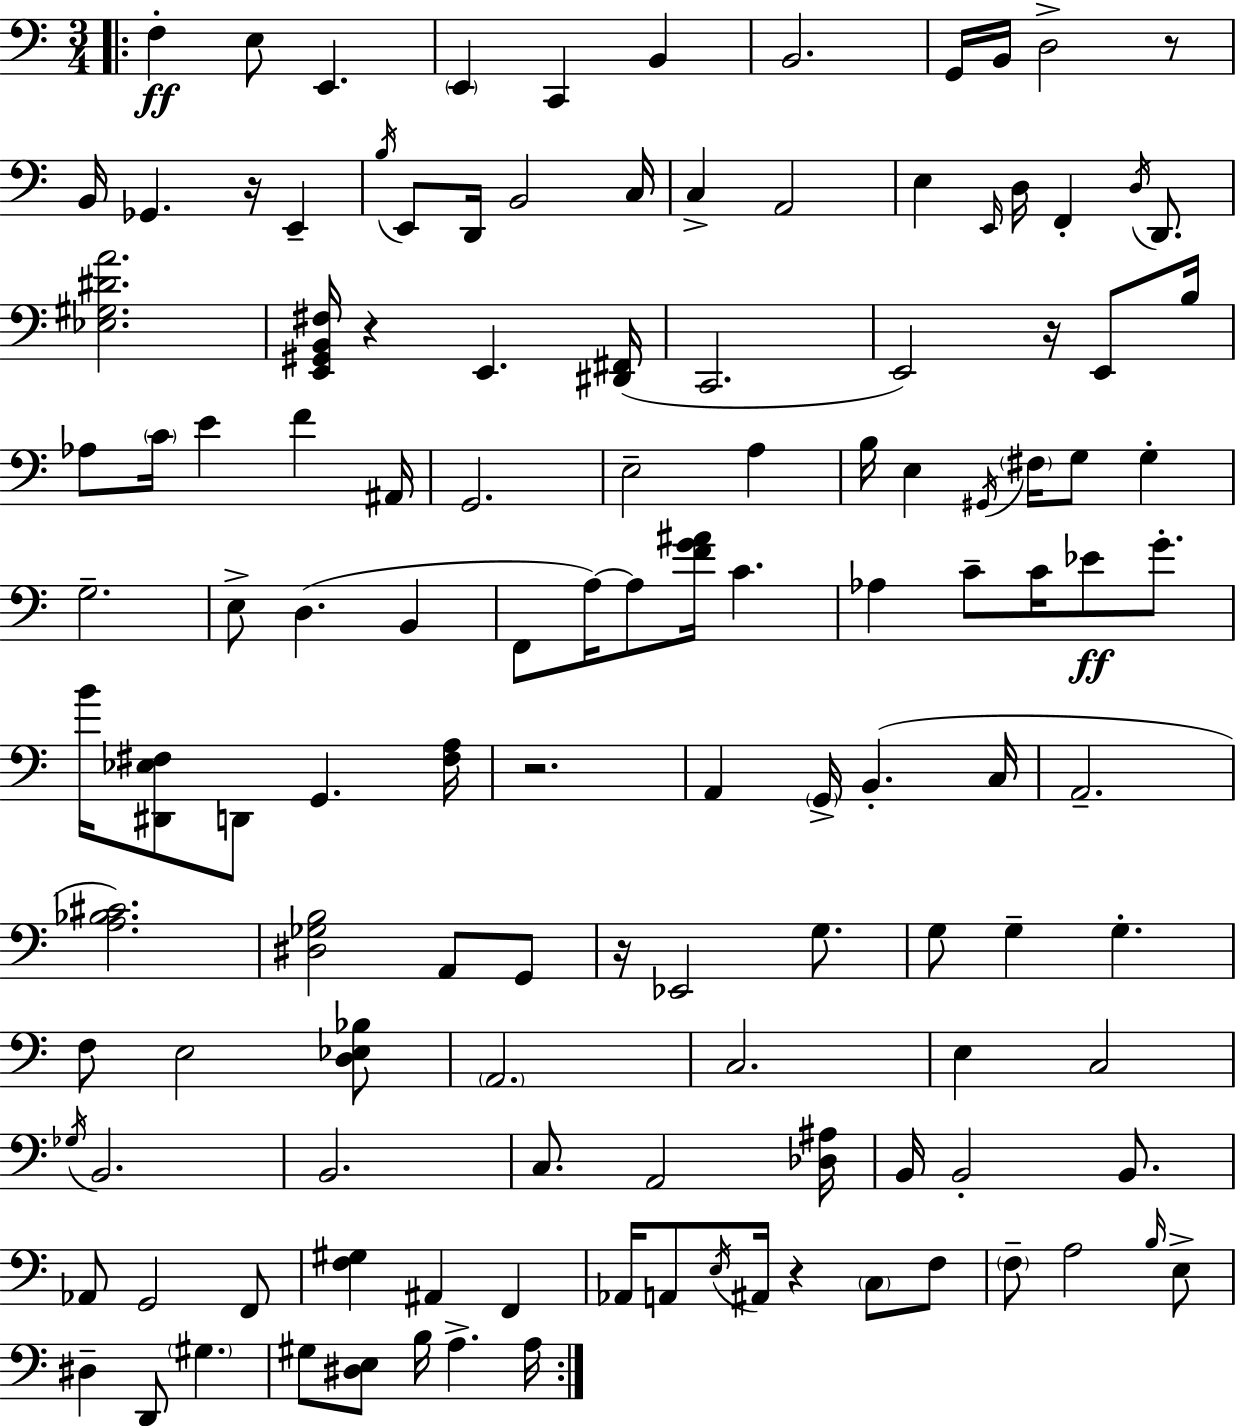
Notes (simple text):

F3/q E3/e E2/q. E2/q C2/q B2/q B2/h. G2/s B2/s D3/h R/e B2/s Gb2/q. R/s E2/q {B3/s} E2/e D2/s B2/h C3/s C3/q A2/h E3/q {E2/s} D3/s F2/q {D3/s} D2/e. [Eb3,G#3,D#4,A4]/h. [E2,G#2,B2,F#3]/s R/q E2/q. [D#2,F#2]/s C2/h. E2/h R/s E2/e B3/s Ab3/e C4/s E4/q F4/q A#2/s G2/h. E3/h A3/q B3/s E3/q {G#2/s} F#3/s G3/e G3/q G3/h. E3/e D3/q. B2/q F2/e A3/s A3/e [F4,G4,A#4]/s C4/q. Ab3/q C4/e C4/s Eb4/e G4/e. B4/s [D#2,Eb3,F#3]/e D2/e G2/q. [F#3,A3]/s R/h. A2/q G2/s B2/q. C3/s A2/h. [A3,Bb3,C#4]/h. [D#3,Gb3,B3]/h A2/e G2/e R/s Eb2/h G3/e. G3/e G3/q G3/q. F3/e E3/h [D3,Eb3,Bb3]/e A2/h. C3/h. E3/q C3/h {Gb3/s} B2/h. B2/h. C3/e. A2/h [Db3,A#3]/s B2/s B2/h B2/e. Ab2/e G2/h F2/e [F3,G#3]/q A#2/q F2/q Ab2/s A2/e {E3/s} A#2/s R/q C3/e F3/e F3/e A3/h {B3/s} E3/e D#3/q D2/e G#3/q. G#3/e [D#3,E3]/e B3/s A3/q. A3/s